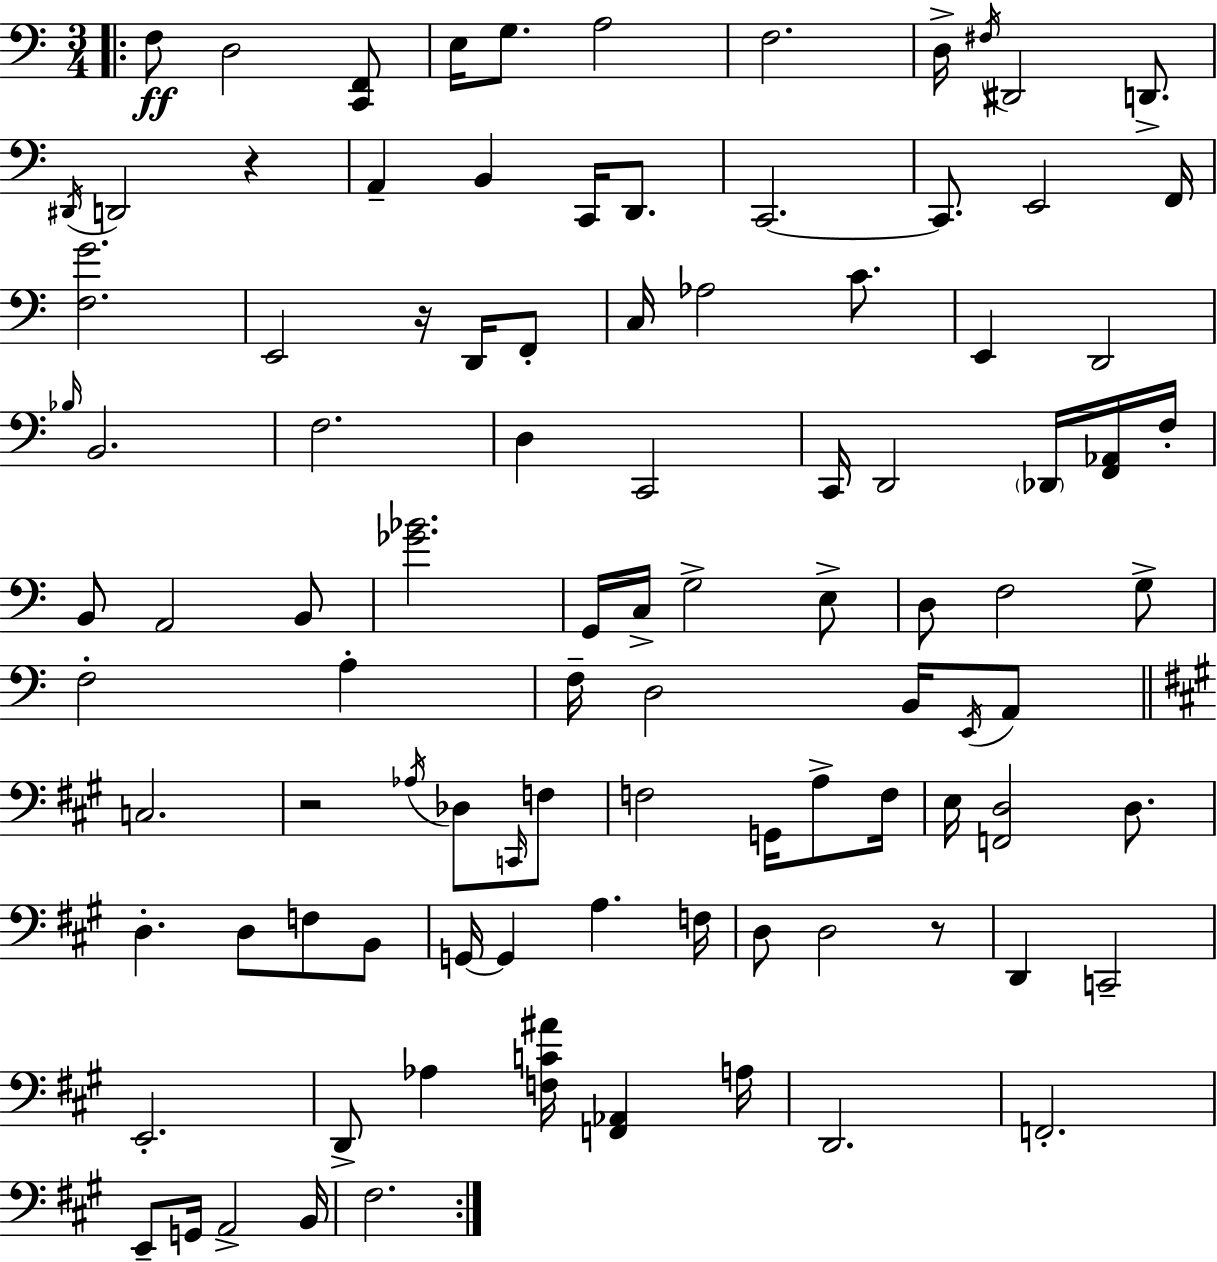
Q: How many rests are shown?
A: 4